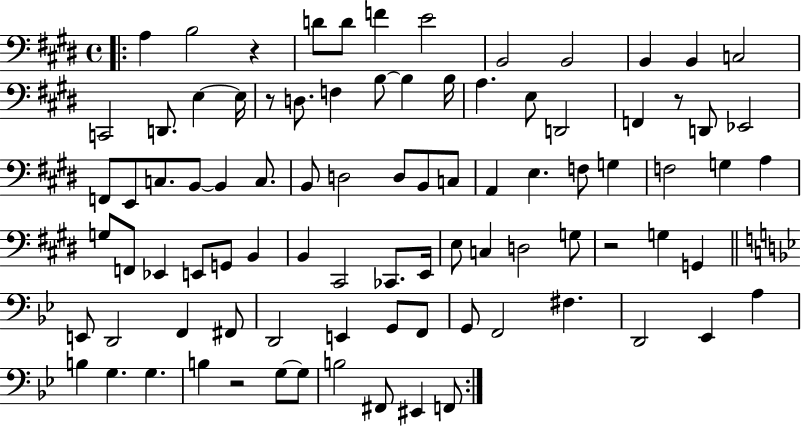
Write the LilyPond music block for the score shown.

{
  \clef bass
  \time 4/4
  \defaultTimeSignature
  \key e \major
  \repeat volta 2 { \bar ".|:" a4 b2 r4 | d'8 d'8 f'4 e'2 | b,2 b,2 | b,4 b,4 c2 | \break c,2 d,8. e4~ e16 | r8 d8. f4 b8~ b4 b16 | a4. e8 d,2 | f,4 r8 d,8 ees,2 | \break f,8 e,8 c8. b,8~ b,4 c8. | b,8 d2 d8 b,8 c8 | a,4 e4. f8 g4 | f2 g4 a4 | \break g8 f,8 ees,4 e,8 g,8 b,4 | b,4 cis,2 ces,8. e,16 | e8 c4 d2 g8 | r2 g4 g,4 | \break \bar "||" \break \key g \minor e,8 d,2 f,4 fis,8 | d,2 e,4 g,8 f,8 | g,8 f,2 fis4. | d,2 ees,4 a4 | \break b4 g4. g4. | b4 r2 g8~ g8 | b2 fis,8 eis,4 f,8 | }
}